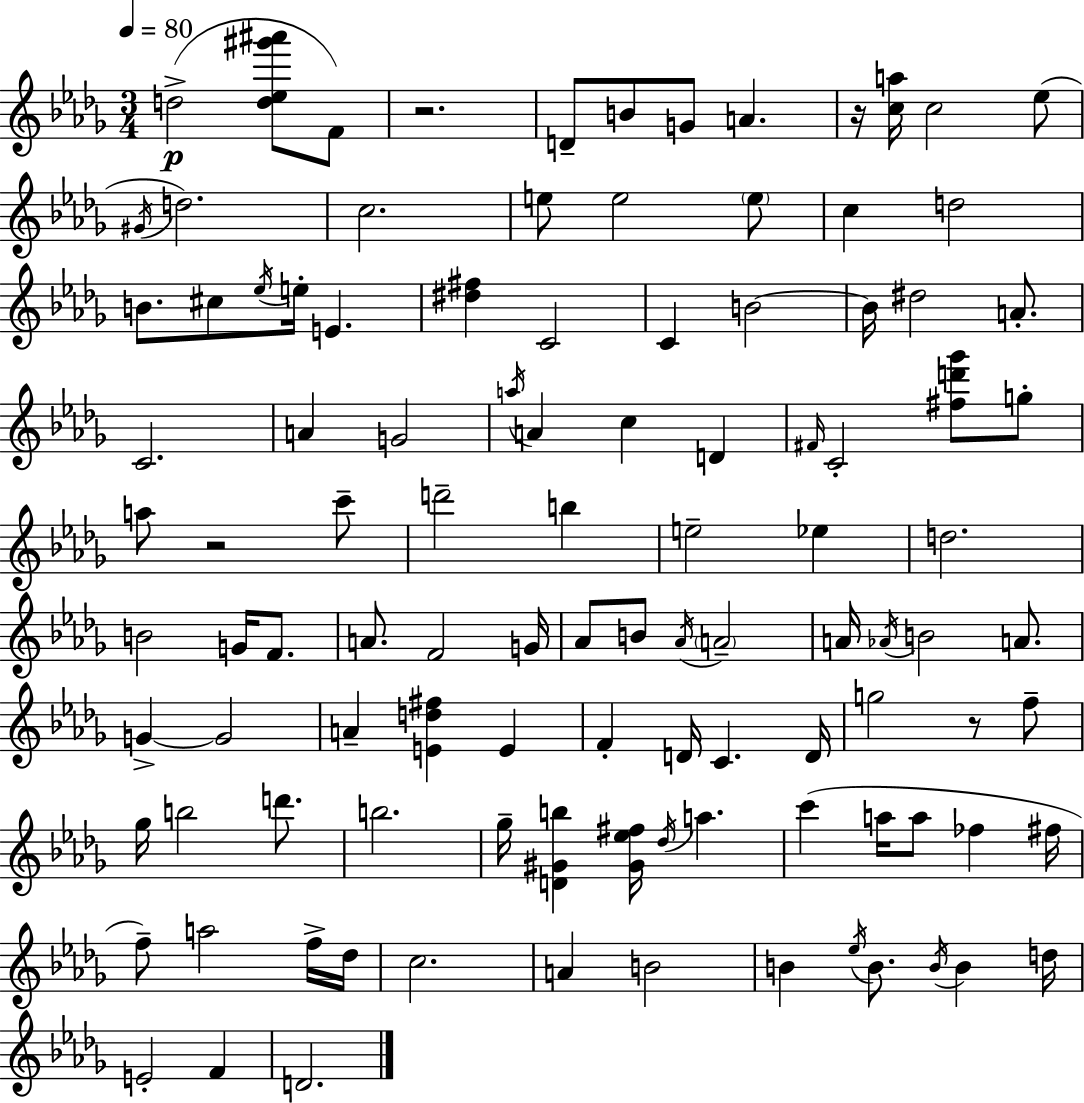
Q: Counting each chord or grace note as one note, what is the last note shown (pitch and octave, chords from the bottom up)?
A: D4